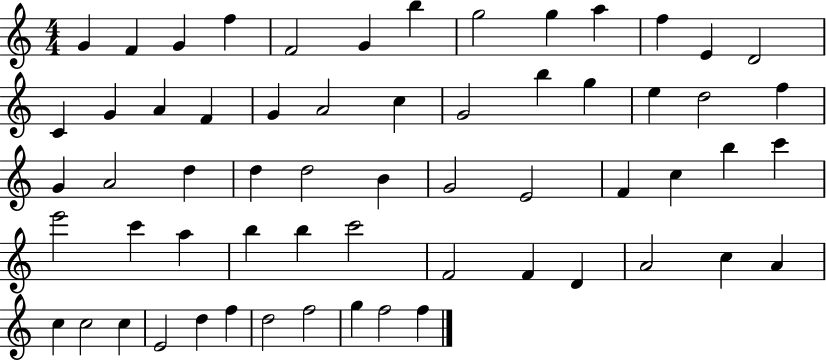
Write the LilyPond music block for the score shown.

{
  \clef treble
  \numericTimeSignature
  \time 4/4
  \key c \major
  g'4 f'4 g'4 f''4 | f'2 g'4 b''4 | g''2 g''4 a''4 | f''4 e'4 d'2 | \break c'4 g'4 a'4 f'4 | g'4 a'2 c''4 | g'2 b''4 g''4 | e''4 d''2 f''4 | \break g'4 a'2 d''4 | d''4 d''2 b'4 | g'2 e'2 | f'4 c''4 b''4 c'''4 | \break e'''2 c'''4 a''4 | b''4 b''4 c'''2 | f'2 f'4 d'4 | a'2 c''4 a'4 | \break c''4 c''2 c''4 | e'2 d''4 f''4 | d''2 f''2 | g''4 f''2 f''4 | \break \bar "|."
}